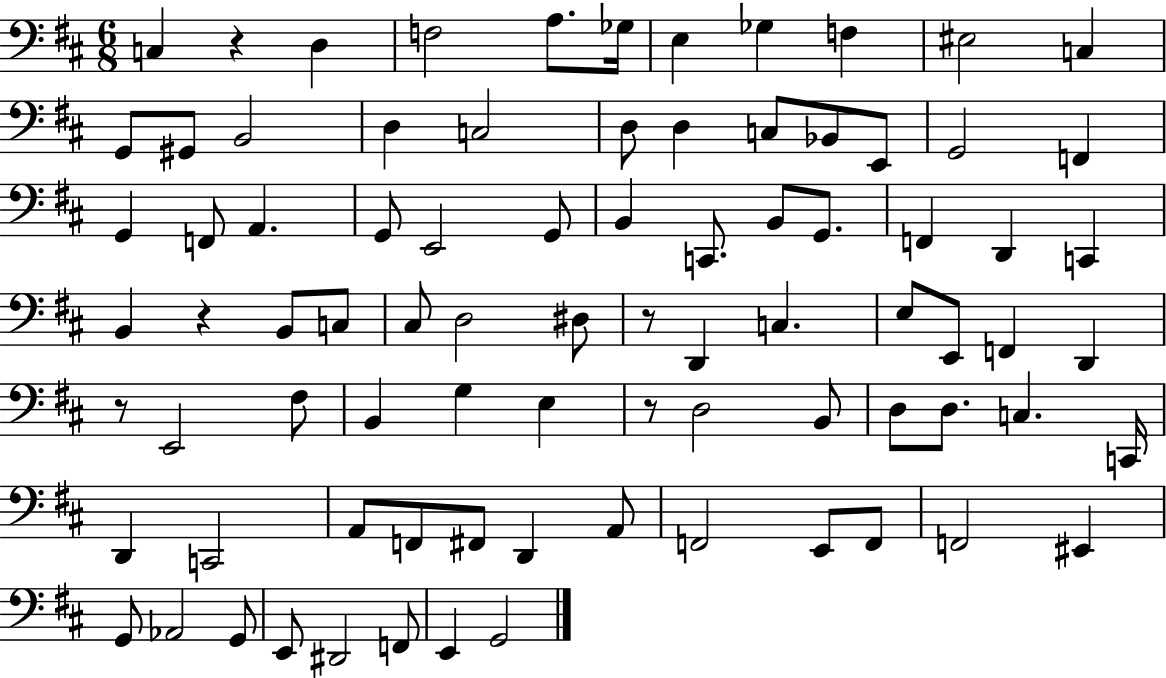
C3/q R/q D3/q F3/h A3/e. Gb3/s E3/q Gb3/q F3/q E#3/h C3/q G2/e G#2/e B2/h D3/q C3/h D3/e D3/q C3/e Bb2/e E2/e G2/h F2/q G2/q F2/e A2/q. G2/e E2/h G2/e B2/q C2/e. B2/e G2/e. F2/q D2/q C2/q B2/q R/q B2/e C3/e C#3/e D3/h D#3/e R/e D2/q C3/q. E3/e E2/e F2/q D2/q R/e E2/h F#3/e B2/q G3/q E3/q R/e D3/h B2/e D3/e D3/e. C3/q. C2/s D2/q C2/h A2/e F2/e F#2/e D2/q A2/e F2/h E2/e F2/e F2/h E#2/q G2/e Ab2/h G2/e E2/e D#2/h F2/e E2/q G2/h